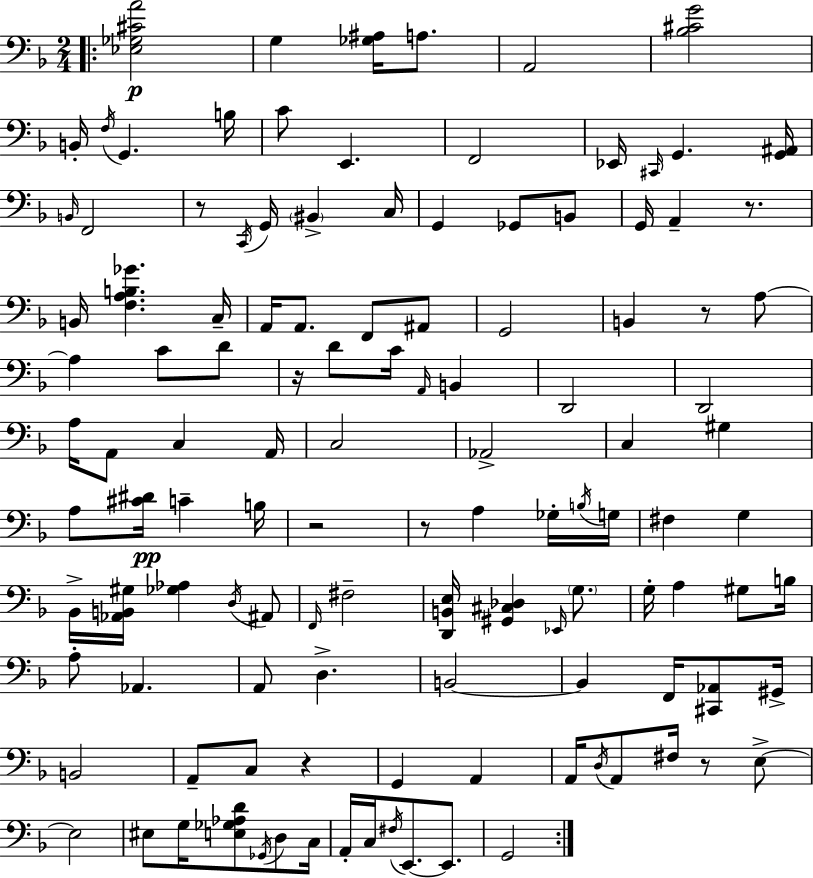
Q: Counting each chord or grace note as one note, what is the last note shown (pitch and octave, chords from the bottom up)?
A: G2